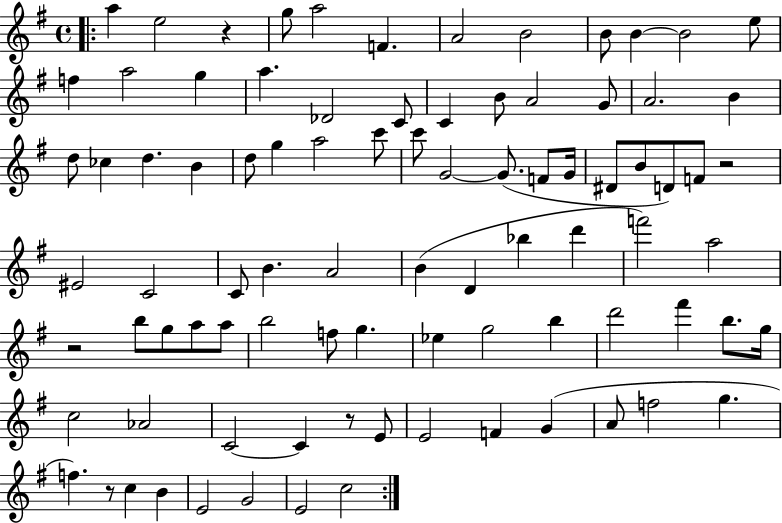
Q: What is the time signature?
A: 4/4